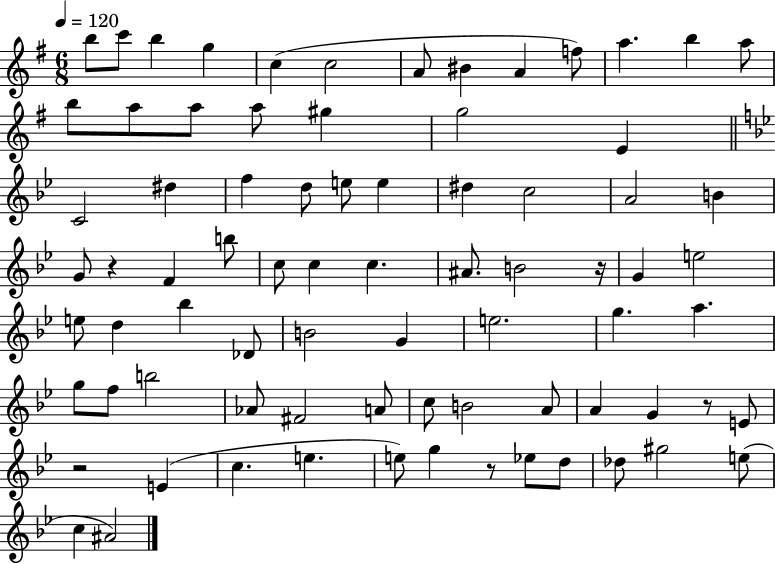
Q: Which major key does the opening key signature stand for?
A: G major